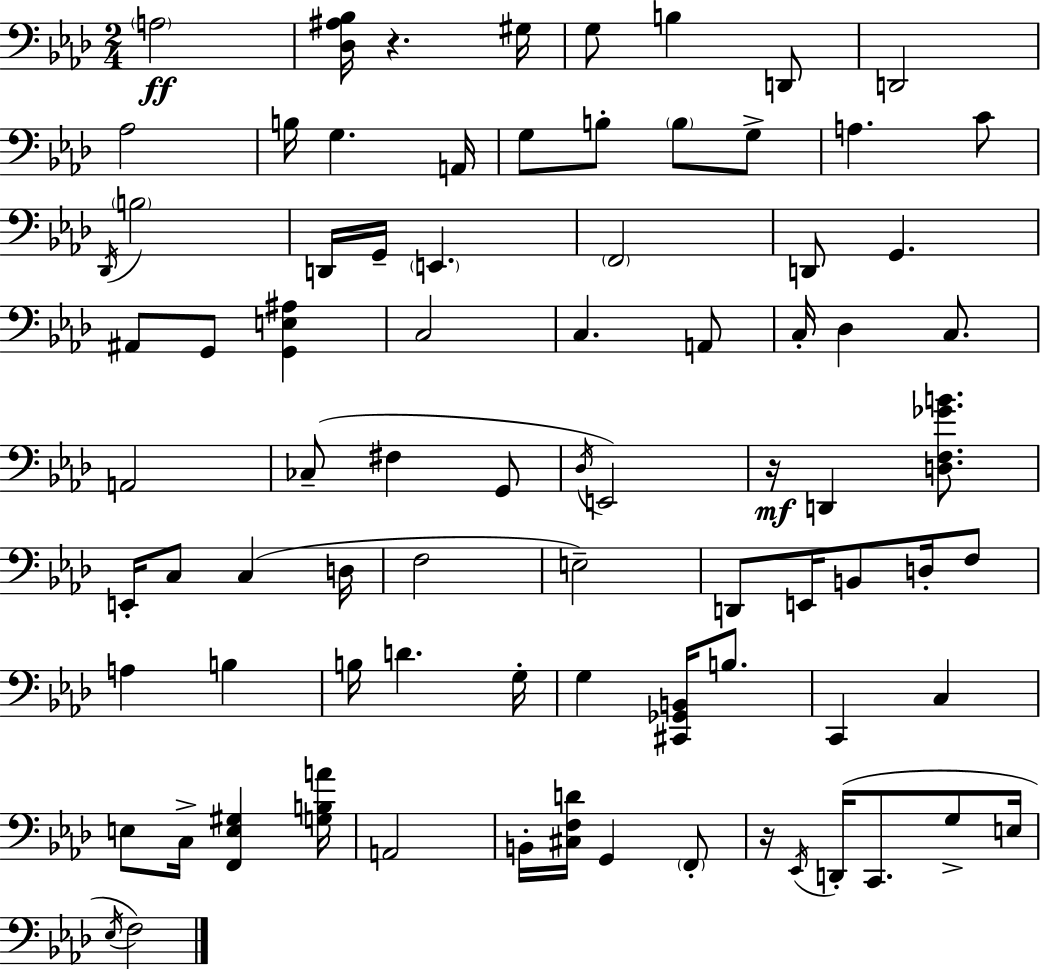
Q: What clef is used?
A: bass